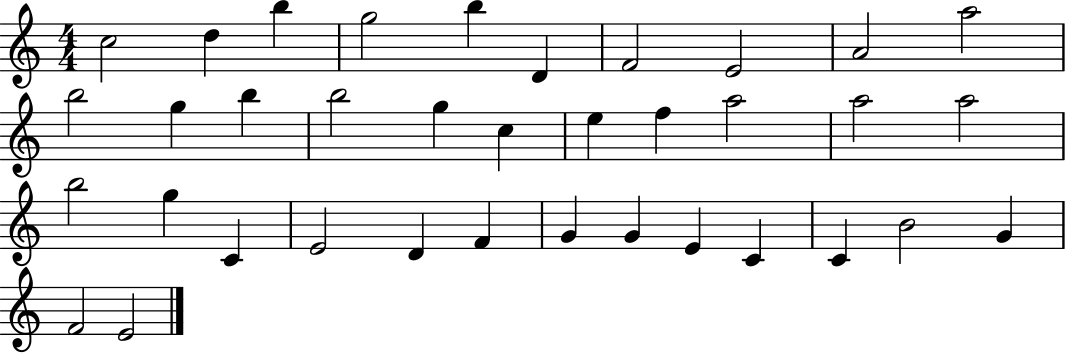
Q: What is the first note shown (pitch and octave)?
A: C5